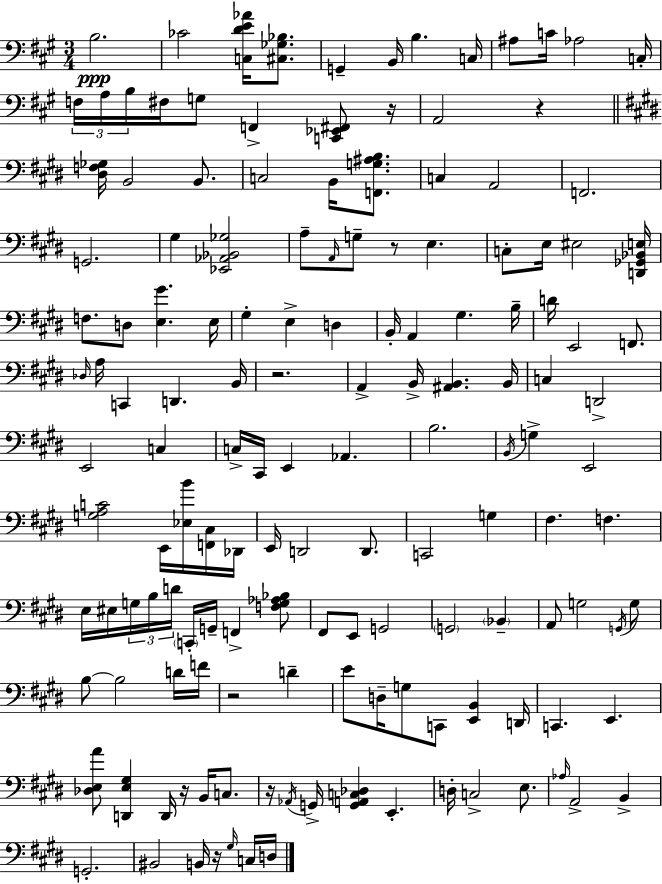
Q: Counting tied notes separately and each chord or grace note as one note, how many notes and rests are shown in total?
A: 147